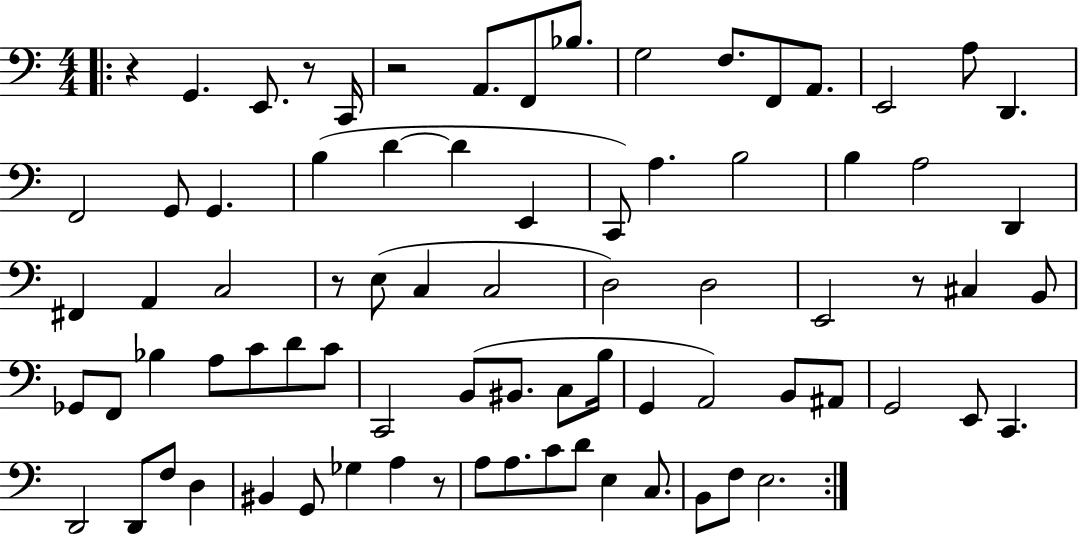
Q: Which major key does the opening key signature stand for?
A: C major